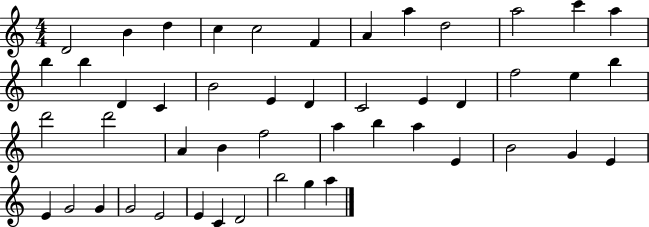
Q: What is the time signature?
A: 4/4